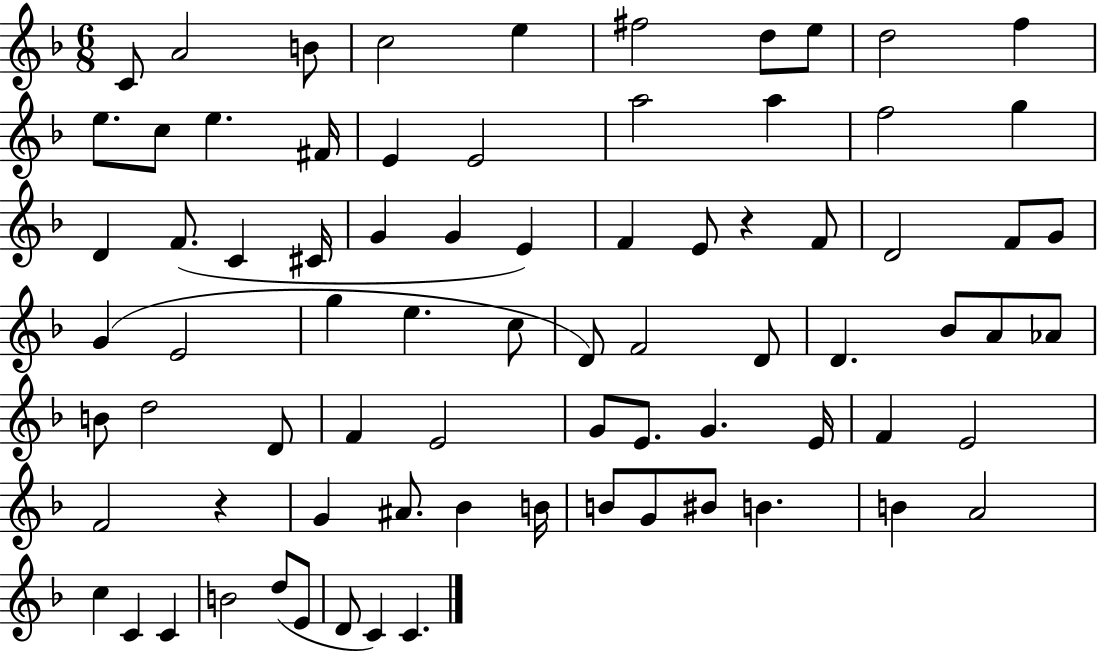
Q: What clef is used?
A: treble